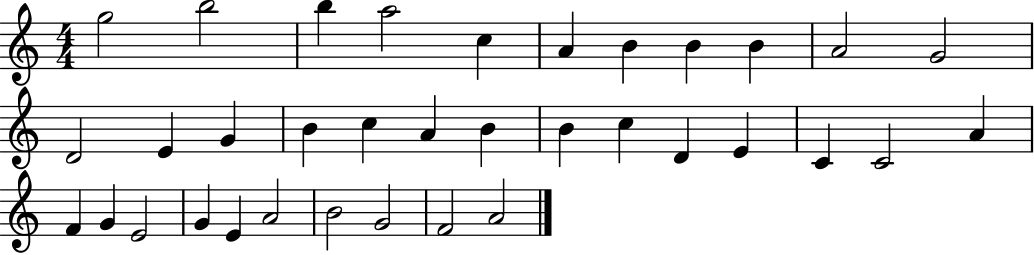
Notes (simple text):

G5/h B5/h B5/q A5/h C5/q A4/q B4/q B4/q B4/q A4/h G4/h D4/h E4/q G4/q B4/q C5/q A4/q B4/q B4/q C5/q D4/q E4/q C4/q C4/h A4/q F4/q G4/q E4/h G4/q E4/q A4/h B4/h G4/h F4/h A4/h